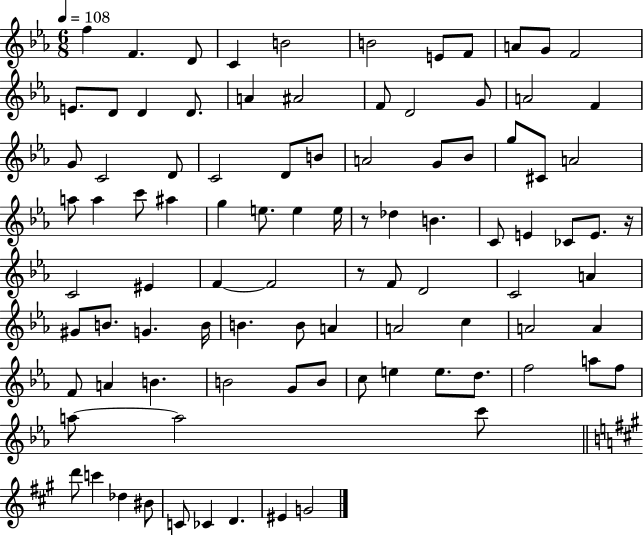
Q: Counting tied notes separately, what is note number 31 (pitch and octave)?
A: Bb4